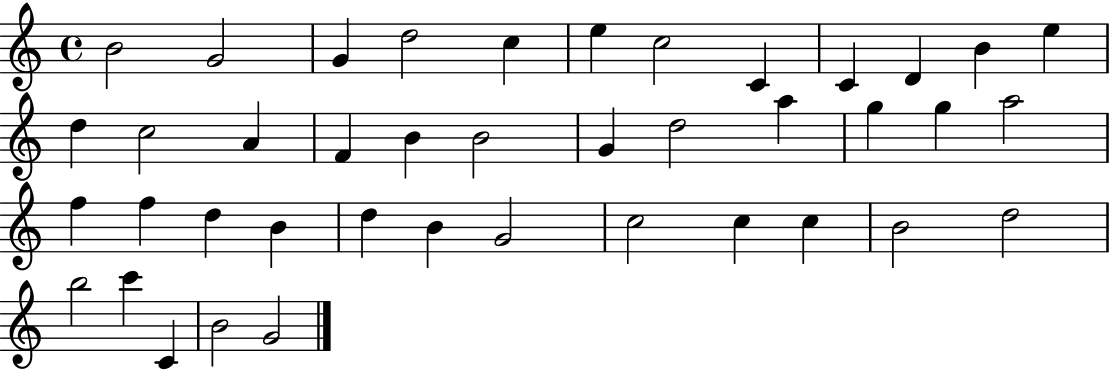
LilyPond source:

{
  \clef treble
  \time 4/4
  \defaultTimeSignature
  \key c \major
  b'2 g'2 | g'4 d''2 c''4 | e''4 c''2 c'4 | c'4 d'4 b'4 e''4 | \break d''4 c''2 a'4 | f'4 b'4 b'2 | g'4 d''2 a''4 | g''4 g''4 a''2 | \break f''4 f''4 d''4 b'4 | d''4 b'4 g'2 | c''2 c''4 c''4 | b'2 d''2 | \break b''2 c'''4 c'4 | b'2 g'2 | \bar "|."
}